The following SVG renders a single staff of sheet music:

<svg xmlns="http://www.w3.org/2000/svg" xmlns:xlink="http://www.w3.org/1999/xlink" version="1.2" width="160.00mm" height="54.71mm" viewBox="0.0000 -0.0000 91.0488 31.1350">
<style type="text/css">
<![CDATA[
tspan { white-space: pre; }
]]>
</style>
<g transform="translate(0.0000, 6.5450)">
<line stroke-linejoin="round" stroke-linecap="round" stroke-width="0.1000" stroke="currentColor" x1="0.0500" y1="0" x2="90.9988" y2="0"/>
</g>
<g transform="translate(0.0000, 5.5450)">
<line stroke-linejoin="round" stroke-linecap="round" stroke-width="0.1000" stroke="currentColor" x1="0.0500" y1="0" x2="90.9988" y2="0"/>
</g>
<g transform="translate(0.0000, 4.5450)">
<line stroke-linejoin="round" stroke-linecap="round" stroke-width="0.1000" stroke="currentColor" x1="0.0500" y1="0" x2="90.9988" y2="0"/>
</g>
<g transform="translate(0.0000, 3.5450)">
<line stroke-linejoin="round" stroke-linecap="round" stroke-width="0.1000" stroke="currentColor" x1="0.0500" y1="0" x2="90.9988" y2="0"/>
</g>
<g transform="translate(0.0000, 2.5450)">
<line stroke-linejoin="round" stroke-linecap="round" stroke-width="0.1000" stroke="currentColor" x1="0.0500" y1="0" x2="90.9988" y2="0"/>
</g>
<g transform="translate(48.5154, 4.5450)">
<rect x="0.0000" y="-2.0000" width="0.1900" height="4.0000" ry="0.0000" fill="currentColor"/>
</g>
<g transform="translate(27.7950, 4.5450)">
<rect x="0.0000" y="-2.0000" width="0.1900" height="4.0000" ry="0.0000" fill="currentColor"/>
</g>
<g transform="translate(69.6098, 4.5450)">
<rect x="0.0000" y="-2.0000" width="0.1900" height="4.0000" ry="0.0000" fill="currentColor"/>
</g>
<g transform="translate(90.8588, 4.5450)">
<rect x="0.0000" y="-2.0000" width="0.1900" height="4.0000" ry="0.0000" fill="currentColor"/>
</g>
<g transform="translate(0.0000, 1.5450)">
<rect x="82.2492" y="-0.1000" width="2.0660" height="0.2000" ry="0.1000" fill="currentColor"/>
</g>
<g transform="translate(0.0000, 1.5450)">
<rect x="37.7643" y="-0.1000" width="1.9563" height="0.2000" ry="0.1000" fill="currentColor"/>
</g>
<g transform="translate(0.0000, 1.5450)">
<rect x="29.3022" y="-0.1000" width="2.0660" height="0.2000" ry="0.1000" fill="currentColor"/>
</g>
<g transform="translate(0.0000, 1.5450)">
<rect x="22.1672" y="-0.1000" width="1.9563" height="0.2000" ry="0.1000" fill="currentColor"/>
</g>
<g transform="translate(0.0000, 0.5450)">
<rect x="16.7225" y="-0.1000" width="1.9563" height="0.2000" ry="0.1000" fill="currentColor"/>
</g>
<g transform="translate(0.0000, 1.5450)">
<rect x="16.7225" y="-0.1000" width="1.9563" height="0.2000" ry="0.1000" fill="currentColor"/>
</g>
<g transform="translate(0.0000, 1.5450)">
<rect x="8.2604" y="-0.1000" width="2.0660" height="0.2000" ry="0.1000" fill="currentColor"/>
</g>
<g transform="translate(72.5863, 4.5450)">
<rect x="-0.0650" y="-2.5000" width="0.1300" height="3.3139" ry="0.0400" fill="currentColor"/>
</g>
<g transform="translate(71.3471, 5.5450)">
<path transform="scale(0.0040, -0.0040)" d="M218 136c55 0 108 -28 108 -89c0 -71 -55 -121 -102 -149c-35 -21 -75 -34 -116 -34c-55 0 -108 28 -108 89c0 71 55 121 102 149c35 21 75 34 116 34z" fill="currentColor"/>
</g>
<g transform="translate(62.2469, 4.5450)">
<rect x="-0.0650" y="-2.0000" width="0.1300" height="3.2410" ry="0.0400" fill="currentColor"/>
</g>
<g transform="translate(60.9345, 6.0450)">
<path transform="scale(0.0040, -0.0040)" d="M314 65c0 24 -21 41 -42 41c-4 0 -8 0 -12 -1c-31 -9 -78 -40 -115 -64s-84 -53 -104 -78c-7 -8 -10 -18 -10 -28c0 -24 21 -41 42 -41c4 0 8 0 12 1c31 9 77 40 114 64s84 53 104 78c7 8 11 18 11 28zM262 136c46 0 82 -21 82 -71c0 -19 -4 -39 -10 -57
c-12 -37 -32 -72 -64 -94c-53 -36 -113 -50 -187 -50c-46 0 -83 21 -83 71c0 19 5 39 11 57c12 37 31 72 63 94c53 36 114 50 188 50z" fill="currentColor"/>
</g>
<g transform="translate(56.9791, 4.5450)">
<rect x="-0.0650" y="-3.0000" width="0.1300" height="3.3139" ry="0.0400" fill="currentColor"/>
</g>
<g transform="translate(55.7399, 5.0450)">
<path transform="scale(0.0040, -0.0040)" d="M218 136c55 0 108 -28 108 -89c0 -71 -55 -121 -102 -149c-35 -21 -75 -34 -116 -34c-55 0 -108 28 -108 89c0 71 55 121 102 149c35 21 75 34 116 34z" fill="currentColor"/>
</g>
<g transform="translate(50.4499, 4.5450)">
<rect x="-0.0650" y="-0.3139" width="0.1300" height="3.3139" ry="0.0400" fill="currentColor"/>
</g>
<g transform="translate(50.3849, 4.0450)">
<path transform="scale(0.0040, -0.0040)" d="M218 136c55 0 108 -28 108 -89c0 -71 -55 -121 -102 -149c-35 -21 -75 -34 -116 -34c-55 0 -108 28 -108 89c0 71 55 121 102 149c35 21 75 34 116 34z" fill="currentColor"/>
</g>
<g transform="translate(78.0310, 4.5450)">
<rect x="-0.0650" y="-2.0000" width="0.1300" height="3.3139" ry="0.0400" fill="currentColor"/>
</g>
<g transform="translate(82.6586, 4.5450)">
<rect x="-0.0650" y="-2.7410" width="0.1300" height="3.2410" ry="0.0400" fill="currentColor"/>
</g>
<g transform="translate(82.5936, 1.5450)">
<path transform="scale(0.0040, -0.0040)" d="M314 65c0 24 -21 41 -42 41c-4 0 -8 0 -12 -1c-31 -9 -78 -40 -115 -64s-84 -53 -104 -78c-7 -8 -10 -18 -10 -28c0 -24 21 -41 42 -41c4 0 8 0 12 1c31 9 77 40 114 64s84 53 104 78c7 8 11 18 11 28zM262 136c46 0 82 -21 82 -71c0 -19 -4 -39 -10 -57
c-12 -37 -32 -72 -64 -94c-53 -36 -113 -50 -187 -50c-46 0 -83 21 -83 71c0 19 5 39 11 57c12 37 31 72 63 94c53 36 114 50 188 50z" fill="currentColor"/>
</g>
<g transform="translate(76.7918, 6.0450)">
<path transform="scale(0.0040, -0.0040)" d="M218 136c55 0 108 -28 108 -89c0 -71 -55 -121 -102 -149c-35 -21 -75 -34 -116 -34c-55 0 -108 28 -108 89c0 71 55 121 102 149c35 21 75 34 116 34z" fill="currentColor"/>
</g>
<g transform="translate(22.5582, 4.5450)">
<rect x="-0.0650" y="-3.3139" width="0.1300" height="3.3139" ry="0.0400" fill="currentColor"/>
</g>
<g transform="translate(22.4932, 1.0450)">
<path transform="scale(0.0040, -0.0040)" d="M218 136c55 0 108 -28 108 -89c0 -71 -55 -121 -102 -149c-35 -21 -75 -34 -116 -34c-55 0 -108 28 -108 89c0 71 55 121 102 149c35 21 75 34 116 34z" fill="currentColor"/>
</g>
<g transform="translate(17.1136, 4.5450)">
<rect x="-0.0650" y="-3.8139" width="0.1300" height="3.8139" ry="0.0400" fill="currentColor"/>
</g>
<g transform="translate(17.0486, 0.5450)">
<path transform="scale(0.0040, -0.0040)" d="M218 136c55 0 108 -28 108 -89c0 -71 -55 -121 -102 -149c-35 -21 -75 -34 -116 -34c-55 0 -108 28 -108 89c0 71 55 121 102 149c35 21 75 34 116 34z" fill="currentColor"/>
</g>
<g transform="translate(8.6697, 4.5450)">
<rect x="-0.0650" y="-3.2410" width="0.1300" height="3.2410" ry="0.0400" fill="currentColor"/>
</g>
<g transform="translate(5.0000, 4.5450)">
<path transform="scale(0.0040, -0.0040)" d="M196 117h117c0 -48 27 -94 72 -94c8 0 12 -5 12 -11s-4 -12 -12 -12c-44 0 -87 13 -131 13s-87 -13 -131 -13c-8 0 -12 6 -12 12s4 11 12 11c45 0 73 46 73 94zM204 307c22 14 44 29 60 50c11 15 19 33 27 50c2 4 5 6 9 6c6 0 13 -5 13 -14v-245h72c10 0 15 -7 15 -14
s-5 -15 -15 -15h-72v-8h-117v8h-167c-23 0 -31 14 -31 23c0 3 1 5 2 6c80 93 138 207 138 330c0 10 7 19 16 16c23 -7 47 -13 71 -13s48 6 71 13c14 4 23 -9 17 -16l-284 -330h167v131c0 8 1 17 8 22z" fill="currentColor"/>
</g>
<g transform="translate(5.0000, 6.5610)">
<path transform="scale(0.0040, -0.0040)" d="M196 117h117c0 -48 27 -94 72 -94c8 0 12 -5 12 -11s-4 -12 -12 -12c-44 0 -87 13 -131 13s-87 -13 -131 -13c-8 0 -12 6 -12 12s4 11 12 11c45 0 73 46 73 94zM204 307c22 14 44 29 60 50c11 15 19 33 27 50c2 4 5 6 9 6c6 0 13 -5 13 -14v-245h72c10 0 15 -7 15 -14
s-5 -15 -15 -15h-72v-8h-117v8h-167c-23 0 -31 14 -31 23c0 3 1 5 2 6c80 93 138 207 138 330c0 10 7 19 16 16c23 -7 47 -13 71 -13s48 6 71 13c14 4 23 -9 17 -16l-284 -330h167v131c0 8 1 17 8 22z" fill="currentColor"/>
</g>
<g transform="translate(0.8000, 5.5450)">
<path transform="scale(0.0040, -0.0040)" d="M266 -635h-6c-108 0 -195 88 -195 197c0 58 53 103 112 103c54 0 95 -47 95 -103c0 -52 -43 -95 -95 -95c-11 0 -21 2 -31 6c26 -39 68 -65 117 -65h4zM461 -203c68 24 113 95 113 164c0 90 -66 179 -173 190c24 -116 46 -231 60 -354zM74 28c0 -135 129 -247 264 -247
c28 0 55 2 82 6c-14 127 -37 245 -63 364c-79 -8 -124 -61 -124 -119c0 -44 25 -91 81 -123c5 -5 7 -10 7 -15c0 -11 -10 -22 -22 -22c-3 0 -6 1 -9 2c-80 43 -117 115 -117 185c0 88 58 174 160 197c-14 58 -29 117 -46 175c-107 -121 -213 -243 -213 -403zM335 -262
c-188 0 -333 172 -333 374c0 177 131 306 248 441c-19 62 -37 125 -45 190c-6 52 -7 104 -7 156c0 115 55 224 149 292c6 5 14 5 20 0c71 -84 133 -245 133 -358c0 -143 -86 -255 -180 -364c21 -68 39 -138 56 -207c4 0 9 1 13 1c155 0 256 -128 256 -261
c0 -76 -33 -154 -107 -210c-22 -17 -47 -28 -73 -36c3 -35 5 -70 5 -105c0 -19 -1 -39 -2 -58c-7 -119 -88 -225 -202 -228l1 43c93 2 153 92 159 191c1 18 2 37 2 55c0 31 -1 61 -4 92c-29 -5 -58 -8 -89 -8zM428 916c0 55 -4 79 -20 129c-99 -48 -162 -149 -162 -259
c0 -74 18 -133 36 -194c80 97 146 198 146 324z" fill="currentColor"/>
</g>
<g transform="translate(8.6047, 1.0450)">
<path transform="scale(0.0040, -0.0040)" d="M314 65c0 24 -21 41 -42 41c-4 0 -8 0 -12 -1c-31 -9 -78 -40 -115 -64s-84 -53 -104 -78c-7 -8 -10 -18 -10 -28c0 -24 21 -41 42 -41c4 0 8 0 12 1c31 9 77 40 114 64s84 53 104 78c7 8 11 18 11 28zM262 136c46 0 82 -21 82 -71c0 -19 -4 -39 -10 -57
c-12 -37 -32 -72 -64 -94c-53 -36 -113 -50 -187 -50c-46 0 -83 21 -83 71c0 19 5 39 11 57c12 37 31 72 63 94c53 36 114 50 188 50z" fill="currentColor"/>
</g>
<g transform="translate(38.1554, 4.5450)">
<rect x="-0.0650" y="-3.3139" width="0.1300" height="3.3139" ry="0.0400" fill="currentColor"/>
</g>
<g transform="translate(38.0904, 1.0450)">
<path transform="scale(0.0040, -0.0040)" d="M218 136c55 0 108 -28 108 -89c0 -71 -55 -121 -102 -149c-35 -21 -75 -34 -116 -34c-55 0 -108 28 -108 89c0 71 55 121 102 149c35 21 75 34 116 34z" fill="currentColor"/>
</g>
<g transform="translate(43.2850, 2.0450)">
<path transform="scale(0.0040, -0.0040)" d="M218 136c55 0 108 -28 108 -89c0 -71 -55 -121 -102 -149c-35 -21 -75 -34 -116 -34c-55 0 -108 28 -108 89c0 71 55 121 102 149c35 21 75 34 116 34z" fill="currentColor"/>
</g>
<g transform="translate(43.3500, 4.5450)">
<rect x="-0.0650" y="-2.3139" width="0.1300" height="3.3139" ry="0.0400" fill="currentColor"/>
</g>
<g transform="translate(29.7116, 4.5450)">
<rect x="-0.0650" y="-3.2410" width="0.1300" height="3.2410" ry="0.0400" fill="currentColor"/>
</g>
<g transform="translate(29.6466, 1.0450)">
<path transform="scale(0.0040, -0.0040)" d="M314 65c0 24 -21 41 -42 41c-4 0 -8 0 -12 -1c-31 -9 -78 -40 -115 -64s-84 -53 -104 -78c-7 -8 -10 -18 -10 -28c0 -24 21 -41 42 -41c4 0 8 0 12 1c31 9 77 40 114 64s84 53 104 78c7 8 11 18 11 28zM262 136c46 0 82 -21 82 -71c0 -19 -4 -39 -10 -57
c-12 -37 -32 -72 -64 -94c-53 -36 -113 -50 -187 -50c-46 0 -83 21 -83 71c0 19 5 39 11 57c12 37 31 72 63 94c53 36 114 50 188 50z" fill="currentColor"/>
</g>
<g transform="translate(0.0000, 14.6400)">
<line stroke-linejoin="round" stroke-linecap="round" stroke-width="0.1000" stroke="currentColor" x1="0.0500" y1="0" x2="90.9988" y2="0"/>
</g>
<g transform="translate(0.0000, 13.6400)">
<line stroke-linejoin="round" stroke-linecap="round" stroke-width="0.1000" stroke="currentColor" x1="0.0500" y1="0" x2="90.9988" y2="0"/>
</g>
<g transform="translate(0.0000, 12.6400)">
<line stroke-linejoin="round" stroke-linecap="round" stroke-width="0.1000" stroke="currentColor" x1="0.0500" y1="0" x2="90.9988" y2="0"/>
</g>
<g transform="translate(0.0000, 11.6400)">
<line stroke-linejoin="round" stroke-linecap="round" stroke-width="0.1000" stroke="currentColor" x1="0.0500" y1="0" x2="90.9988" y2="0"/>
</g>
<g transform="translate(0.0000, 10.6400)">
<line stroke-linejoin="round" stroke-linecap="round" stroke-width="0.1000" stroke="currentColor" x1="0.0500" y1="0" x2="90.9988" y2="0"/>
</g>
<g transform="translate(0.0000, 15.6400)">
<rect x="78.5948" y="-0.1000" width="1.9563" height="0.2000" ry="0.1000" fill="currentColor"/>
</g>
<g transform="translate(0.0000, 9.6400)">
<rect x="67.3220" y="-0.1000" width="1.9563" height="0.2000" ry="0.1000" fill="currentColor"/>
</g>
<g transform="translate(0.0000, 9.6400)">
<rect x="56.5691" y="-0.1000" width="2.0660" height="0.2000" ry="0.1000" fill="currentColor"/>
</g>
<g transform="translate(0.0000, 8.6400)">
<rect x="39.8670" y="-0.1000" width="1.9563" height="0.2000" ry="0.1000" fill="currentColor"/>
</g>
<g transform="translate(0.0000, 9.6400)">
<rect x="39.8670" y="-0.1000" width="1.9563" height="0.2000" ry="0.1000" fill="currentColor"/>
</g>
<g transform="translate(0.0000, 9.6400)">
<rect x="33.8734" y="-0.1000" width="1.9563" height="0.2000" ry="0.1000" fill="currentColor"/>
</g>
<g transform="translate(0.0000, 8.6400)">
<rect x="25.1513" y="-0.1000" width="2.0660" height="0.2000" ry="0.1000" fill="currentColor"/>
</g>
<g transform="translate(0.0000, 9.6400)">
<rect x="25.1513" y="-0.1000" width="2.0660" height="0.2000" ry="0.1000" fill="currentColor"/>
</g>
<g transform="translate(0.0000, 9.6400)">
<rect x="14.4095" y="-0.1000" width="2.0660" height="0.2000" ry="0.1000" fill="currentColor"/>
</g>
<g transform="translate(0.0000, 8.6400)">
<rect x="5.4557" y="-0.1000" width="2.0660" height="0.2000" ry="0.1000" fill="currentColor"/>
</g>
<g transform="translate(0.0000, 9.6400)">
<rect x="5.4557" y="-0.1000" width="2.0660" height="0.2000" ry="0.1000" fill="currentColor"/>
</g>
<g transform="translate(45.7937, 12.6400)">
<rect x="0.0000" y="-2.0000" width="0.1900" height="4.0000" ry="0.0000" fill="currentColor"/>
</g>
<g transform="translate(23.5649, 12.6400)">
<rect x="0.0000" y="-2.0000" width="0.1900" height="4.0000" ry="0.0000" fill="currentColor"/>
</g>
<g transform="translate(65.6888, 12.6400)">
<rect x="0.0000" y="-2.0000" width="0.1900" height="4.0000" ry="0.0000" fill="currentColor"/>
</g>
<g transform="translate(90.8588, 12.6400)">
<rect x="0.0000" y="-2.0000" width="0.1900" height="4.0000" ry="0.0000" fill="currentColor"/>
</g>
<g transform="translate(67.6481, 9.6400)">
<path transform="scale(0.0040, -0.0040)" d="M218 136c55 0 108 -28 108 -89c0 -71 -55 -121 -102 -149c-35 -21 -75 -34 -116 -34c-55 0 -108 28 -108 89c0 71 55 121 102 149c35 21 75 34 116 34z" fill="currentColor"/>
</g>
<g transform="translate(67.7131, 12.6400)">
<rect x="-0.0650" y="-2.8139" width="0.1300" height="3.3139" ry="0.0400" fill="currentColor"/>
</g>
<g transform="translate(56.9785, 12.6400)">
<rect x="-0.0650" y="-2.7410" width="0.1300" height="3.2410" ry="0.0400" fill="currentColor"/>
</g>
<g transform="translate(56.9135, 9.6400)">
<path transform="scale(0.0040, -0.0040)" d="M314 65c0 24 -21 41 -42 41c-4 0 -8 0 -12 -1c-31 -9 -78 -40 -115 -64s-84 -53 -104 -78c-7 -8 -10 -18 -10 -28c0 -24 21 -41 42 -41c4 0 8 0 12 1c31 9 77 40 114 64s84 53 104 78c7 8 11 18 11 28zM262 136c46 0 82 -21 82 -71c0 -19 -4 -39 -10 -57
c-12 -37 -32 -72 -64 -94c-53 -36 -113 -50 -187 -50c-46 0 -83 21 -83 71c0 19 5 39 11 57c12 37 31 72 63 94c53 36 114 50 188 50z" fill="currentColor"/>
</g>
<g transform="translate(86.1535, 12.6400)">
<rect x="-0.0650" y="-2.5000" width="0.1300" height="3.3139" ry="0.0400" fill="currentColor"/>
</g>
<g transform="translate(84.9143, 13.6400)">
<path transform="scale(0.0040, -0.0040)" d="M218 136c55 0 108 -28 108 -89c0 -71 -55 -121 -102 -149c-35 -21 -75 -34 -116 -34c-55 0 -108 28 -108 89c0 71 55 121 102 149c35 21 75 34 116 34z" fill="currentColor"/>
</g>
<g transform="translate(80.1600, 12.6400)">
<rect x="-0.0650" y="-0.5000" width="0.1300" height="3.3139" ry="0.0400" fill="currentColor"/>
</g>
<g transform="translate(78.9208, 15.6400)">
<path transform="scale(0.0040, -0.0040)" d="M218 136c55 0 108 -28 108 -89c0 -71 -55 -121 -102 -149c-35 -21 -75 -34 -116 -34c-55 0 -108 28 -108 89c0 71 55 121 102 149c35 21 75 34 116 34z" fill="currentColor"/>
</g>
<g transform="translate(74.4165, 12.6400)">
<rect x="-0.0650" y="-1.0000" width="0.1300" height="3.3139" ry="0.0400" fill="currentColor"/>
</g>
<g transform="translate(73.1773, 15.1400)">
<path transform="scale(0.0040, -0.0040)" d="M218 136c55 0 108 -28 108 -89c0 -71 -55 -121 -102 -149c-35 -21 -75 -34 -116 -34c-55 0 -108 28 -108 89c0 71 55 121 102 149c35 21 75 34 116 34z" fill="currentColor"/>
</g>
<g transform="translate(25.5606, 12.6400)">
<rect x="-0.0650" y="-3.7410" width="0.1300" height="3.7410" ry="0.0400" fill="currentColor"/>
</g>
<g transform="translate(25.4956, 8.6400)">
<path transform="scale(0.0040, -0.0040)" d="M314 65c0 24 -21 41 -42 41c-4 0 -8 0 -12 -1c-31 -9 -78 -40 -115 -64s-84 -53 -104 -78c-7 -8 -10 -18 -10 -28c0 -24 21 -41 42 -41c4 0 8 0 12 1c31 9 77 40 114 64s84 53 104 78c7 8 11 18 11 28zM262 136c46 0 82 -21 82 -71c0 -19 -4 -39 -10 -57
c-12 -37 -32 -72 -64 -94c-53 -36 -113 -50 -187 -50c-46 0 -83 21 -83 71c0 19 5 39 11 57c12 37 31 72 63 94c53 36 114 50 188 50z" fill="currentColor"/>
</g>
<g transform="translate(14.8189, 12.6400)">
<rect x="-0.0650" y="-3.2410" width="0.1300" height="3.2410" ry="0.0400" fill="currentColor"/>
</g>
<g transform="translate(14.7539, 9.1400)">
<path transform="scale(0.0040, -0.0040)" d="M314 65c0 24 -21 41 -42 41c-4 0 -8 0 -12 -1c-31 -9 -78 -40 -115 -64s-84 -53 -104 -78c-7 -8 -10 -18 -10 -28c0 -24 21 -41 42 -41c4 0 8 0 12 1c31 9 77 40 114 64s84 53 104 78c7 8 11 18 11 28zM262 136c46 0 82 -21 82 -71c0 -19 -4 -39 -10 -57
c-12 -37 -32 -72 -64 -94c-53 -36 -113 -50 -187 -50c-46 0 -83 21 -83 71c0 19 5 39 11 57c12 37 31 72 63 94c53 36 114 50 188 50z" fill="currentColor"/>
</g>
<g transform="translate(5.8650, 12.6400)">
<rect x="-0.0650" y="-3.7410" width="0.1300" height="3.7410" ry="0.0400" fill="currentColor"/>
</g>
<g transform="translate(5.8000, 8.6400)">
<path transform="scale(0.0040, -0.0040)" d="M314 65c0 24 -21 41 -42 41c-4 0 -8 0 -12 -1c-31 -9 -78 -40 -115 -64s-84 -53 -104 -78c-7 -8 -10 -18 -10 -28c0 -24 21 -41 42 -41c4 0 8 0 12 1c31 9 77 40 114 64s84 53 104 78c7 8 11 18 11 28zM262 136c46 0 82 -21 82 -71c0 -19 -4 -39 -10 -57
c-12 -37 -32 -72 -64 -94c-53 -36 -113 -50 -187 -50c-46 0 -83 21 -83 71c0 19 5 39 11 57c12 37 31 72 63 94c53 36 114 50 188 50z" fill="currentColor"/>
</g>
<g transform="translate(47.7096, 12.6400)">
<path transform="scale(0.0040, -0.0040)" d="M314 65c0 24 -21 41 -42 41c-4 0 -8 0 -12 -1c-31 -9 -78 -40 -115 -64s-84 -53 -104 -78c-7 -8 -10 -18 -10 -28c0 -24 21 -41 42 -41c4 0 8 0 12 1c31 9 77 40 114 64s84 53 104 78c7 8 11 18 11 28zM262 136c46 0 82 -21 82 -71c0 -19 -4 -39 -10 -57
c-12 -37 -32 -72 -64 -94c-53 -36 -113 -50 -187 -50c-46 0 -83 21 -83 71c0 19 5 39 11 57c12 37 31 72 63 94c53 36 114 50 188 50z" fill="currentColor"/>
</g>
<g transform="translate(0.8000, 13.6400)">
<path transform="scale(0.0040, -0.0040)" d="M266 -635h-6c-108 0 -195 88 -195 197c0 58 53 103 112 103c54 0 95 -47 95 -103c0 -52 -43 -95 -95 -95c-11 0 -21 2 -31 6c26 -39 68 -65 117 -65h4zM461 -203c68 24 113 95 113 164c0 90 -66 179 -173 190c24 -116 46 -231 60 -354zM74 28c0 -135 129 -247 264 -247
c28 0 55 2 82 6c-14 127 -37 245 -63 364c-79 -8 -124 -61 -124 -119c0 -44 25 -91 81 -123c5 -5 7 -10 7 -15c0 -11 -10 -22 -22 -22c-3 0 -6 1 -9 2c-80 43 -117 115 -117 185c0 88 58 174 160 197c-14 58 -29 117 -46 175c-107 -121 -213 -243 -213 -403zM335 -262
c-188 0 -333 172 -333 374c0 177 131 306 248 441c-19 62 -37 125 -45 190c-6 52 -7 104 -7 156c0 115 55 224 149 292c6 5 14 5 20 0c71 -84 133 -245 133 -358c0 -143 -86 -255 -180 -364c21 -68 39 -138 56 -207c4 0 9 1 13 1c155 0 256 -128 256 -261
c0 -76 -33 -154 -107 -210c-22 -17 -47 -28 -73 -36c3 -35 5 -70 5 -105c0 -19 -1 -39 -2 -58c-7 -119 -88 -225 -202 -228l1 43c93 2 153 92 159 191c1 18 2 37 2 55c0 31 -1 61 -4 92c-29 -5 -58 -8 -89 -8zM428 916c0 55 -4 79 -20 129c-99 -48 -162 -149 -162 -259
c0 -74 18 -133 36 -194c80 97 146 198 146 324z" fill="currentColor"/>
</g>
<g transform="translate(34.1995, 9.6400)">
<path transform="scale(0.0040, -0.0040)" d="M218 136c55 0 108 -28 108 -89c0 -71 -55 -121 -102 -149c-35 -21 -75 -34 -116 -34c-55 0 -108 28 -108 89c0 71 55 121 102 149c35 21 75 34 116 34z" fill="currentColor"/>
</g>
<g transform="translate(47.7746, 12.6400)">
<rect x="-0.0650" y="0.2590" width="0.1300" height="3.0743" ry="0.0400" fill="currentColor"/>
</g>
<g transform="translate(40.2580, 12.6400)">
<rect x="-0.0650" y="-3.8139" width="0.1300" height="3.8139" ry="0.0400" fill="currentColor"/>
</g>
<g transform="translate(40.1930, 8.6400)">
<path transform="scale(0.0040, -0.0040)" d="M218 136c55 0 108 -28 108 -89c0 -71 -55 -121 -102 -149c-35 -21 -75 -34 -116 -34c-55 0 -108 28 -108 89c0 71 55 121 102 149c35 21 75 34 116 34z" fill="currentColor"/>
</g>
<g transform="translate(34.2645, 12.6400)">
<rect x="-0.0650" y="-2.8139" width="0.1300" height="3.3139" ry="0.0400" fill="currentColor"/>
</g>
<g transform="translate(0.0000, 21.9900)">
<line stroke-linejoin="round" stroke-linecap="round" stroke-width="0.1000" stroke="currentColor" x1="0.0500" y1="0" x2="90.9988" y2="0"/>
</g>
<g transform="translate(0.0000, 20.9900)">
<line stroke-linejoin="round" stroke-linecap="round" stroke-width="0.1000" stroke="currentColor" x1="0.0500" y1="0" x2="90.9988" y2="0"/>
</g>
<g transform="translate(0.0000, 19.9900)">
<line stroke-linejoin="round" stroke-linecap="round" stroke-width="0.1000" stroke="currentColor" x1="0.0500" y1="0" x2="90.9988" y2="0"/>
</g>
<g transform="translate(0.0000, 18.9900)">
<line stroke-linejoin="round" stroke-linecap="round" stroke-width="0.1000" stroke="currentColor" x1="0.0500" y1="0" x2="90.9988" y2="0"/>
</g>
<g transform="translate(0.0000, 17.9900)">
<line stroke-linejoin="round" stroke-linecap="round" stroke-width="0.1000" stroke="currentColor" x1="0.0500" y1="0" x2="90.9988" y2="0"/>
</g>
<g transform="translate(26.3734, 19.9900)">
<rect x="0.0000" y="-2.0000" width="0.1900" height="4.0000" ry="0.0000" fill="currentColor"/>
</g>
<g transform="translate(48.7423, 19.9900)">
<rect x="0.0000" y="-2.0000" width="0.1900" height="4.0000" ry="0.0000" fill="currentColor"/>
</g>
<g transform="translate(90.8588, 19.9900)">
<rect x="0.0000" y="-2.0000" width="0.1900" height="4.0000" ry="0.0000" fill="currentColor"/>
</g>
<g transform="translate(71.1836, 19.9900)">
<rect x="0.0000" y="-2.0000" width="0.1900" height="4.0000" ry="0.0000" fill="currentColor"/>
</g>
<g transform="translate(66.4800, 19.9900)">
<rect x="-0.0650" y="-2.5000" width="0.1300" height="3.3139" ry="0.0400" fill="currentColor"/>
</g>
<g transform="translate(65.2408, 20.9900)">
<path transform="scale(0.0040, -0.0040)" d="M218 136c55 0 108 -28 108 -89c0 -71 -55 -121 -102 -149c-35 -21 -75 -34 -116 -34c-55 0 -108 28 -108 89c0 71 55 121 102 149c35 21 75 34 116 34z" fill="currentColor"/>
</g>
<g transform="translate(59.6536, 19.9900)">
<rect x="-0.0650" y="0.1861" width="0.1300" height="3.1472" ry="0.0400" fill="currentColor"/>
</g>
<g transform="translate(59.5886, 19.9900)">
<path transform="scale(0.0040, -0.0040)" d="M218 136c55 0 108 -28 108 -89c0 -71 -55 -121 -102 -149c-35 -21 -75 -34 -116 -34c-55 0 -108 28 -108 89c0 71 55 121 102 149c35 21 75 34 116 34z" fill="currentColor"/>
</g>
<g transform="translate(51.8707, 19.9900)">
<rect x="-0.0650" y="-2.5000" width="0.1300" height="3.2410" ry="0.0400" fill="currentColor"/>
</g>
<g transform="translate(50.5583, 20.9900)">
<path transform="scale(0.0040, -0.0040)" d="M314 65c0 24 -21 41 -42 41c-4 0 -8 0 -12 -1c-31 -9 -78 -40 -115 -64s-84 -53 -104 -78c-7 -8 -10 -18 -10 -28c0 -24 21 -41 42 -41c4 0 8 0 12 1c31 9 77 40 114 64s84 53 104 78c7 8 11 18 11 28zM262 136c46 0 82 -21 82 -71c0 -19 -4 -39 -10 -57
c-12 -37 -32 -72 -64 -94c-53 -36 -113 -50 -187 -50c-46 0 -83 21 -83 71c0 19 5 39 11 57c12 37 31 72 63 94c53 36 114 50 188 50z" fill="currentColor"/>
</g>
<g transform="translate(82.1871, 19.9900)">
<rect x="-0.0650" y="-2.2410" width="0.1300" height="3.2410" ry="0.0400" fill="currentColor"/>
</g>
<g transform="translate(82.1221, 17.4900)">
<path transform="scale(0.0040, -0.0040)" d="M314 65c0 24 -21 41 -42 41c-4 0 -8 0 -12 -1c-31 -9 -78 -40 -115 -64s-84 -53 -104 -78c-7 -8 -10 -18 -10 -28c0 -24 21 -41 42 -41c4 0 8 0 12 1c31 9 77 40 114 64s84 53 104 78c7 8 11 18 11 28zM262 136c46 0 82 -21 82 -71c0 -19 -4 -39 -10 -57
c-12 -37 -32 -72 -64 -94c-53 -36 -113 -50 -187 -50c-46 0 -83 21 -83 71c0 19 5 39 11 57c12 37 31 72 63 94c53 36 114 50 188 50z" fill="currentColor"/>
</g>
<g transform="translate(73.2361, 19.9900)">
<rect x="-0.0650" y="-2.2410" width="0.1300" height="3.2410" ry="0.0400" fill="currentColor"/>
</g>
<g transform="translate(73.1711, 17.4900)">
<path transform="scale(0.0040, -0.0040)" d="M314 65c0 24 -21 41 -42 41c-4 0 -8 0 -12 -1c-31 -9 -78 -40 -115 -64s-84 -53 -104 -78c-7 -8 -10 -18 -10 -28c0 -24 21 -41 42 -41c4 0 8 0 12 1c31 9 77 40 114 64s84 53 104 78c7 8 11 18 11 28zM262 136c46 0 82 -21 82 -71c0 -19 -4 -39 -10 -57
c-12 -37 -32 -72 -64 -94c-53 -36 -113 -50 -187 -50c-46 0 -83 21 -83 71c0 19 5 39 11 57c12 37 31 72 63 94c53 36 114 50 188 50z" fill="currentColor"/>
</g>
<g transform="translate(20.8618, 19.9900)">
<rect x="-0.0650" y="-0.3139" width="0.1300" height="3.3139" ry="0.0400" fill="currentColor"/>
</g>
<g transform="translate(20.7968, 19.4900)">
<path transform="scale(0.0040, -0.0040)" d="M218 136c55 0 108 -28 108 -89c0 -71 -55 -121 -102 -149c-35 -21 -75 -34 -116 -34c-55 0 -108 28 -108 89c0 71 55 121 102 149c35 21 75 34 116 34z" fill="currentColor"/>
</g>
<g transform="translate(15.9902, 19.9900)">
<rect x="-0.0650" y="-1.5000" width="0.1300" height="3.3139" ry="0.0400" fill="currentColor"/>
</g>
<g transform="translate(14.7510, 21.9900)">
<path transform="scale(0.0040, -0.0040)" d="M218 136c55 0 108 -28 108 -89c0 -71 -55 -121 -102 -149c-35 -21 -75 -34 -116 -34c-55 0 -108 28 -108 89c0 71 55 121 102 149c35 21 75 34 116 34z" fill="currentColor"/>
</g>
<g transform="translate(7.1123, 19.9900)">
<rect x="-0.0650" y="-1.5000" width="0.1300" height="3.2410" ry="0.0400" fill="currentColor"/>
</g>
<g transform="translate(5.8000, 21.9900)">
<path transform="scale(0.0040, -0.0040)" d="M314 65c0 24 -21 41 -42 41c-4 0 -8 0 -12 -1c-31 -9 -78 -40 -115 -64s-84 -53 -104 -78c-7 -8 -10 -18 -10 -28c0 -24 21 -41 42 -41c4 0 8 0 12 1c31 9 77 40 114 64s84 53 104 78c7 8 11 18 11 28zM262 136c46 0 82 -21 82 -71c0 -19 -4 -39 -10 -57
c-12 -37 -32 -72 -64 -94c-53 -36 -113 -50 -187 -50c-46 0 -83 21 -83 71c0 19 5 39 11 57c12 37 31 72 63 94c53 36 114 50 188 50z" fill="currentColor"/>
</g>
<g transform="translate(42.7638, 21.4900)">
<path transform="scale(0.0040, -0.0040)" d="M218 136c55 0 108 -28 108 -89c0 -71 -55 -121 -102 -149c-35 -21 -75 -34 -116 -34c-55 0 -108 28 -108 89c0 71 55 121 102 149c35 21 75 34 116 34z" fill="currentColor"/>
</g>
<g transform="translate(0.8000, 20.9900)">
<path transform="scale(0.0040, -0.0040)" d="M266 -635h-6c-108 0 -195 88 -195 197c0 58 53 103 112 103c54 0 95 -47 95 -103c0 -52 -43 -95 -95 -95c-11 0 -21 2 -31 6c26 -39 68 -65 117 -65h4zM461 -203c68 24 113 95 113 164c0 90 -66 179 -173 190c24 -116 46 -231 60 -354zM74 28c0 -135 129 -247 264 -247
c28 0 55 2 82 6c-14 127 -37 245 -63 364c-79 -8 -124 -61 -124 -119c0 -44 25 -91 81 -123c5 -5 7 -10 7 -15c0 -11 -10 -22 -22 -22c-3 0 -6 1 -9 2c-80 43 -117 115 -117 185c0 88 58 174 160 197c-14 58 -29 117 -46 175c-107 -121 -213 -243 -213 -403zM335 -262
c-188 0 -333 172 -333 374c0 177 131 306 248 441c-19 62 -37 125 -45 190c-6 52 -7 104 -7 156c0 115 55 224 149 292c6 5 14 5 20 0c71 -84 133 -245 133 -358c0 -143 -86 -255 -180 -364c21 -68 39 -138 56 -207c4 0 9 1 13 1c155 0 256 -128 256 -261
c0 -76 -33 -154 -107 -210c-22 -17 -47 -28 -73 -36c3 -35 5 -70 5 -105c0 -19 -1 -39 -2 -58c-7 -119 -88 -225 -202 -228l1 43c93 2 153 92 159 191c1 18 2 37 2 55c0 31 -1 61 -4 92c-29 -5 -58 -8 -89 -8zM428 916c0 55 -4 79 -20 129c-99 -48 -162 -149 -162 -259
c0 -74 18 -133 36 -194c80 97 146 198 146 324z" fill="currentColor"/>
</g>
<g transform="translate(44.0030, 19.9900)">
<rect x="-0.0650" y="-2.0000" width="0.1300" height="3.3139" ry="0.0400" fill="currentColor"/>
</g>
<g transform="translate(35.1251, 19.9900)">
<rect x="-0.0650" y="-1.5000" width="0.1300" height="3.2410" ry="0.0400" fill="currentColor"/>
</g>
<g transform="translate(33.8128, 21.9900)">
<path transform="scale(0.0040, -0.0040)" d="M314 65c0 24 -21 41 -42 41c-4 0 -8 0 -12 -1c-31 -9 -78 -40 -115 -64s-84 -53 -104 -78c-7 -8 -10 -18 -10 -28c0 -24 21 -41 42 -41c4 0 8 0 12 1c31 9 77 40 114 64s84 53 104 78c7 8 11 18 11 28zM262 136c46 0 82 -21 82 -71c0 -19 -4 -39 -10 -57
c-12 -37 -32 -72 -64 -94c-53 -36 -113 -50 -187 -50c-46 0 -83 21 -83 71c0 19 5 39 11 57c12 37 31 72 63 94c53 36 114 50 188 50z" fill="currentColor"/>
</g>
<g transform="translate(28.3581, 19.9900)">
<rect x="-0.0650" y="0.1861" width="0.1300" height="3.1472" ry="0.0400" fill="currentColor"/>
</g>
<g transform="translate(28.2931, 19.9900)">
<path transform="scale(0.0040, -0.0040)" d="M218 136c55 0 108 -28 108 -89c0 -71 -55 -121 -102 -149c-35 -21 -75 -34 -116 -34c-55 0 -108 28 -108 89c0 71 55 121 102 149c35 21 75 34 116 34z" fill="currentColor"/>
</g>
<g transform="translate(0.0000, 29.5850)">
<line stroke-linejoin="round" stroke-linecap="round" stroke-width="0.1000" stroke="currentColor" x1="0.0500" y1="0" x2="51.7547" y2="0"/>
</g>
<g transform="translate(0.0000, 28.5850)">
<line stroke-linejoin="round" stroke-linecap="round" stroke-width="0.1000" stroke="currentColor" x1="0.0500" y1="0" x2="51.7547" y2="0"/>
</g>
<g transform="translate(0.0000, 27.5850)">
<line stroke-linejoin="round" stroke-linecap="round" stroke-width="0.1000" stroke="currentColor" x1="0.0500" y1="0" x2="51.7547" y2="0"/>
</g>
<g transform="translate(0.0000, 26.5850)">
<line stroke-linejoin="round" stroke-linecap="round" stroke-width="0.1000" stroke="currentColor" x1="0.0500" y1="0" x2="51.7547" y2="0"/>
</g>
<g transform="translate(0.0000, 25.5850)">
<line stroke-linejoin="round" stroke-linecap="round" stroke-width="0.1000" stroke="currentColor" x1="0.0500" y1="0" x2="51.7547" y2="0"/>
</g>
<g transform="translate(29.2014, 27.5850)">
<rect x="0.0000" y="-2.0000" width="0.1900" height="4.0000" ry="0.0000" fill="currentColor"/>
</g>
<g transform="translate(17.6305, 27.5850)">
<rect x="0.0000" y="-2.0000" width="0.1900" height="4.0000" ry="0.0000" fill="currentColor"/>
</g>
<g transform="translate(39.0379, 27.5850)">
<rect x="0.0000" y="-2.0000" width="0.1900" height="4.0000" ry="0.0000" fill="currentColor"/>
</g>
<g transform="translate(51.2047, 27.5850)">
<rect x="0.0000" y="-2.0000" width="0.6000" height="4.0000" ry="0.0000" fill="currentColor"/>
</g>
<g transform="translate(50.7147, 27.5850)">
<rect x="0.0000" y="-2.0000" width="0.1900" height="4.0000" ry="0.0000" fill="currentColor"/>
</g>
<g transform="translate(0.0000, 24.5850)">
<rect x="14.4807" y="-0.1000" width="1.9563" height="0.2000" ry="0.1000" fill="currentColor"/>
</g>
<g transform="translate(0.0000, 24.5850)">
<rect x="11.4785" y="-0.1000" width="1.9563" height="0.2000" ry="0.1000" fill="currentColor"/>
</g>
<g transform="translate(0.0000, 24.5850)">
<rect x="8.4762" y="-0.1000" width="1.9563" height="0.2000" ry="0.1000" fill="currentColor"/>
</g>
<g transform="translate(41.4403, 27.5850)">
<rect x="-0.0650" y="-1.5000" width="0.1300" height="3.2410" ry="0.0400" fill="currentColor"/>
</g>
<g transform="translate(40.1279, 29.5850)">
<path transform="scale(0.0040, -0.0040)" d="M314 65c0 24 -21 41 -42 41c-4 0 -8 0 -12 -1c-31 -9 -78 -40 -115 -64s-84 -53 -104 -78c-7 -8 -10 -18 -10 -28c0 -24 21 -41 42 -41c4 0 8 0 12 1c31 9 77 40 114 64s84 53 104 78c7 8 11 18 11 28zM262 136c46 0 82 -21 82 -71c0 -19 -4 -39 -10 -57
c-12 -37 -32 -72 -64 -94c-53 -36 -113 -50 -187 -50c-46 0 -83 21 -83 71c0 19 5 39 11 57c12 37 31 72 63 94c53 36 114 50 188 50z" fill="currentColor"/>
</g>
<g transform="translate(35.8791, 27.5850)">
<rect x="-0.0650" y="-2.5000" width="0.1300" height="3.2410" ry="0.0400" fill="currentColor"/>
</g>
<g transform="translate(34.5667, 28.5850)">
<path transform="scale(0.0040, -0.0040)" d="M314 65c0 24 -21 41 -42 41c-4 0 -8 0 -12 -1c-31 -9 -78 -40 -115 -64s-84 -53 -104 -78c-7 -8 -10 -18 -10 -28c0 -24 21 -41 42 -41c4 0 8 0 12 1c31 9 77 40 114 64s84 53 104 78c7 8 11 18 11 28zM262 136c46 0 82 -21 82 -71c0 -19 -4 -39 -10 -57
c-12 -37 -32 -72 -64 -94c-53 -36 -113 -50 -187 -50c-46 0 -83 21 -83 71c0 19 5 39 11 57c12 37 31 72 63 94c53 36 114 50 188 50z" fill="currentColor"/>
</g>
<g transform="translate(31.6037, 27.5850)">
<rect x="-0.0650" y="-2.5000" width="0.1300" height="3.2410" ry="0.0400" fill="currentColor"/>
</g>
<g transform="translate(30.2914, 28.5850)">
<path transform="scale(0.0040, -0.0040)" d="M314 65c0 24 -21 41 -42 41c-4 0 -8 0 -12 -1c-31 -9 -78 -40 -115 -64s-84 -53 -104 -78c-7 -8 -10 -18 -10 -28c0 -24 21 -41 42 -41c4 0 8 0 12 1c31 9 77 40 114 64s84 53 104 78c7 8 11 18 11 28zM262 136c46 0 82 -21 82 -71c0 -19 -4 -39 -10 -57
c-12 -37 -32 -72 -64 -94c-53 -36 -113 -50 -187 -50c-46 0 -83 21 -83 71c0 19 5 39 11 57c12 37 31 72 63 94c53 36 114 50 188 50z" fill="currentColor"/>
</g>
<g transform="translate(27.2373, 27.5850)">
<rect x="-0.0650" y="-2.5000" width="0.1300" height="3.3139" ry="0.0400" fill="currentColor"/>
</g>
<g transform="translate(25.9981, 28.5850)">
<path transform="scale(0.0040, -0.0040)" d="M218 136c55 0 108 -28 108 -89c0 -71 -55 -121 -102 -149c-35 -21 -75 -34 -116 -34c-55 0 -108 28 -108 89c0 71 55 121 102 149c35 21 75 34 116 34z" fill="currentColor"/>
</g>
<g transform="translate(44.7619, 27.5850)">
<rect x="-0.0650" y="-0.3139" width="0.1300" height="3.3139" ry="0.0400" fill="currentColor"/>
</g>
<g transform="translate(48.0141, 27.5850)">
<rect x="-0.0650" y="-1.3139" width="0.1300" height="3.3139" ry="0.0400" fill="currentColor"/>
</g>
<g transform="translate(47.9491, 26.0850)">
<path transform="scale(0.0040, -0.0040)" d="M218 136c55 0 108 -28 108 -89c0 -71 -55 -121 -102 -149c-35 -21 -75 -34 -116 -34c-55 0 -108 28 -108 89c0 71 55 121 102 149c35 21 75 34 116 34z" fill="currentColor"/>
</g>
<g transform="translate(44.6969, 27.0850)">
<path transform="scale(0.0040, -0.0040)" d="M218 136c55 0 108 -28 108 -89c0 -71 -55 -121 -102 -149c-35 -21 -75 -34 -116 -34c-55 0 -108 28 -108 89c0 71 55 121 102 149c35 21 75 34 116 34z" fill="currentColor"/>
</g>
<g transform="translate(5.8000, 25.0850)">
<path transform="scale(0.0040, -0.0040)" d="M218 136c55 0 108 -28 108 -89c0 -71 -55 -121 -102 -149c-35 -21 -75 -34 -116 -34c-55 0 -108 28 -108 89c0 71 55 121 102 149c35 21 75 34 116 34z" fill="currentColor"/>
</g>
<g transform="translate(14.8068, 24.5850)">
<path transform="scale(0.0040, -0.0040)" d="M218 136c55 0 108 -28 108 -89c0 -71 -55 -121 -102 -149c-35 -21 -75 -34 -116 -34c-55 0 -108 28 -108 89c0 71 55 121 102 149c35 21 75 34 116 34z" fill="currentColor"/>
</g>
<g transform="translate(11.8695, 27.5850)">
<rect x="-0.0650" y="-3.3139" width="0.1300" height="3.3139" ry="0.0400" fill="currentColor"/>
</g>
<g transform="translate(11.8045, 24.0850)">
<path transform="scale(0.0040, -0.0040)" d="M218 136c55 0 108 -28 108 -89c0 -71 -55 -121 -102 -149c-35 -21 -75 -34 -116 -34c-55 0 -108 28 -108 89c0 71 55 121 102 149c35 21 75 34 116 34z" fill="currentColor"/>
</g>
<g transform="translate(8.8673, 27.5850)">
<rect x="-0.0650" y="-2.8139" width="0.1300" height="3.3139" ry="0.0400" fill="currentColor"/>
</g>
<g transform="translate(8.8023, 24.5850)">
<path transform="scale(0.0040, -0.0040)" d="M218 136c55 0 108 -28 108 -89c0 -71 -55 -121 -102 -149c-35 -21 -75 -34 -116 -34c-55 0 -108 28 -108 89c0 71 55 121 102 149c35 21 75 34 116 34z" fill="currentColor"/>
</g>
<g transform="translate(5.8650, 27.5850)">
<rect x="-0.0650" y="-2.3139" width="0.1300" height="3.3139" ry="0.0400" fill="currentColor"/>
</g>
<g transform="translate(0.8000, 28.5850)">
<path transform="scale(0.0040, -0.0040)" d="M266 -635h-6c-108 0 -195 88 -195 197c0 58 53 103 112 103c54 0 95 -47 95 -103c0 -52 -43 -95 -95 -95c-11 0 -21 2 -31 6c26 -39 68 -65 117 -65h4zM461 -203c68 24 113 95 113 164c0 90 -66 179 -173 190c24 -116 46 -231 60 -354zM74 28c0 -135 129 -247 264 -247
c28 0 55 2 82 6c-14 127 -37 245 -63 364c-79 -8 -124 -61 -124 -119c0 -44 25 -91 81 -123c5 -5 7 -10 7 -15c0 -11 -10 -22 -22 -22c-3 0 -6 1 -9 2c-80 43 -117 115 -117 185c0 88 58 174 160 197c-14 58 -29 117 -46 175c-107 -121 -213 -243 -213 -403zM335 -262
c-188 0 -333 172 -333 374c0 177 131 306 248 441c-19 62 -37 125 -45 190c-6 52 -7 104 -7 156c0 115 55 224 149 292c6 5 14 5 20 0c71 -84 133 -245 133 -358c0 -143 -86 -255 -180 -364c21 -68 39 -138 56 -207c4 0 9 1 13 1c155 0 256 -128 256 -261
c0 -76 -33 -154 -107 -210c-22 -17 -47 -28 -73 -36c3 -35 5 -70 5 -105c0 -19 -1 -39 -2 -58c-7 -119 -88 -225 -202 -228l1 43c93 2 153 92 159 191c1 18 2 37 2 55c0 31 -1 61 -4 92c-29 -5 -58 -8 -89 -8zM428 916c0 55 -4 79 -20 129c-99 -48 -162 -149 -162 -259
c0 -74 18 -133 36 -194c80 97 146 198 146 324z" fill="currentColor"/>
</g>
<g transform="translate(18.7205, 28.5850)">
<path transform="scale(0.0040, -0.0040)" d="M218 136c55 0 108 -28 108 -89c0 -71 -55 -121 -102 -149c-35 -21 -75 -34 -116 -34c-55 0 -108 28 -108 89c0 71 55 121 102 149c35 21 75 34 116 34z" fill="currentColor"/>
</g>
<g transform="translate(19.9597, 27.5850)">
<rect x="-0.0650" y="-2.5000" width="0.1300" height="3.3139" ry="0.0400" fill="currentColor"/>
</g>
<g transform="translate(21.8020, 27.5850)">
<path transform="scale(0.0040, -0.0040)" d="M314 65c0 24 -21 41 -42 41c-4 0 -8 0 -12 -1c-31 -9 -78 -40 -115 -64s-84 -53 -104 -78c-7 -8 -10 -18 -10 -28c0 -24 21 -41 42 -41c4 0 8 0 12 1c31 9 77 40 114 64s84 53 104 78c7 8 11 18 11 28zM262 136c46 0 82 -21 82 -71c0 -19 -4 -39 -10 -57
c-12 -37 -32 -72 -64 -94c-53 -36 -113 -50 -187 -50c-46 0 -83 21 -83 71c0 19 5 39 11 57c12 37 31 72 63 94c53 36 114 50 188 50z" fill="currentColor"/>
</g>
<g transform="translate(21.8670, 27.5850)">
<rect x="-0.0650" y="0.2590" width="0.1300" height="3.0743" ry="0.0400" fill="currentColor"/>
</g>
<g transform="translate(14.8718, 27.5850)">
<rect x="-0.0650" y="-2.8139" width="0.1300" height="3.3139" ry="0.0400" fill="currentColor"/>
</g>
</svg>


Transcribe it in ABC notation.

X:1
T:
M:4/4
L:1/8
K:C
b4 c'2 b2 | b4 b2 g2 | c2 A2 F4 | G2 F2 a4 |
c'4 b4 | c'4 a2 c'2 | B4 a4 | a2 D2 C2 G2 |
E4 E2 c2 | B2 E4 F2 | G4 B2 G2 | g4 g4 |
g2 a2 b2 a2 | G2 B4 G2 | G4 G4 | E4 c2 e2 |]